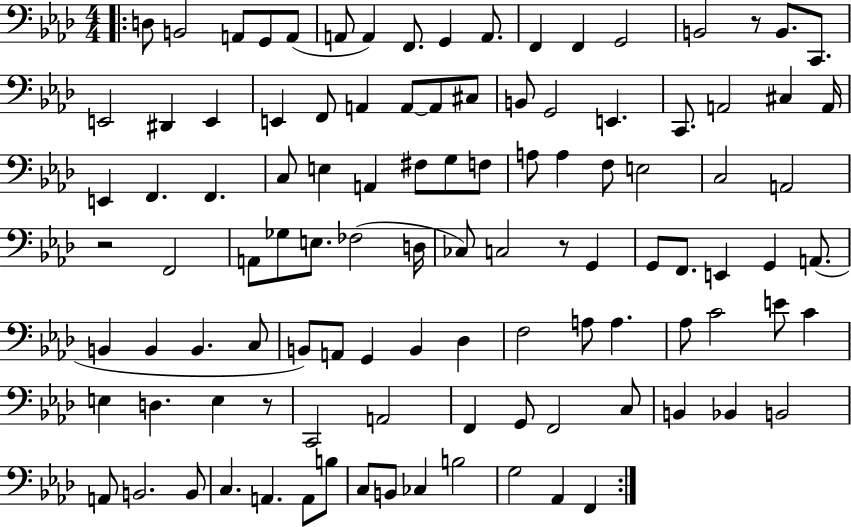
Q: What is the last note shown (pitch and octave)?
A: F2